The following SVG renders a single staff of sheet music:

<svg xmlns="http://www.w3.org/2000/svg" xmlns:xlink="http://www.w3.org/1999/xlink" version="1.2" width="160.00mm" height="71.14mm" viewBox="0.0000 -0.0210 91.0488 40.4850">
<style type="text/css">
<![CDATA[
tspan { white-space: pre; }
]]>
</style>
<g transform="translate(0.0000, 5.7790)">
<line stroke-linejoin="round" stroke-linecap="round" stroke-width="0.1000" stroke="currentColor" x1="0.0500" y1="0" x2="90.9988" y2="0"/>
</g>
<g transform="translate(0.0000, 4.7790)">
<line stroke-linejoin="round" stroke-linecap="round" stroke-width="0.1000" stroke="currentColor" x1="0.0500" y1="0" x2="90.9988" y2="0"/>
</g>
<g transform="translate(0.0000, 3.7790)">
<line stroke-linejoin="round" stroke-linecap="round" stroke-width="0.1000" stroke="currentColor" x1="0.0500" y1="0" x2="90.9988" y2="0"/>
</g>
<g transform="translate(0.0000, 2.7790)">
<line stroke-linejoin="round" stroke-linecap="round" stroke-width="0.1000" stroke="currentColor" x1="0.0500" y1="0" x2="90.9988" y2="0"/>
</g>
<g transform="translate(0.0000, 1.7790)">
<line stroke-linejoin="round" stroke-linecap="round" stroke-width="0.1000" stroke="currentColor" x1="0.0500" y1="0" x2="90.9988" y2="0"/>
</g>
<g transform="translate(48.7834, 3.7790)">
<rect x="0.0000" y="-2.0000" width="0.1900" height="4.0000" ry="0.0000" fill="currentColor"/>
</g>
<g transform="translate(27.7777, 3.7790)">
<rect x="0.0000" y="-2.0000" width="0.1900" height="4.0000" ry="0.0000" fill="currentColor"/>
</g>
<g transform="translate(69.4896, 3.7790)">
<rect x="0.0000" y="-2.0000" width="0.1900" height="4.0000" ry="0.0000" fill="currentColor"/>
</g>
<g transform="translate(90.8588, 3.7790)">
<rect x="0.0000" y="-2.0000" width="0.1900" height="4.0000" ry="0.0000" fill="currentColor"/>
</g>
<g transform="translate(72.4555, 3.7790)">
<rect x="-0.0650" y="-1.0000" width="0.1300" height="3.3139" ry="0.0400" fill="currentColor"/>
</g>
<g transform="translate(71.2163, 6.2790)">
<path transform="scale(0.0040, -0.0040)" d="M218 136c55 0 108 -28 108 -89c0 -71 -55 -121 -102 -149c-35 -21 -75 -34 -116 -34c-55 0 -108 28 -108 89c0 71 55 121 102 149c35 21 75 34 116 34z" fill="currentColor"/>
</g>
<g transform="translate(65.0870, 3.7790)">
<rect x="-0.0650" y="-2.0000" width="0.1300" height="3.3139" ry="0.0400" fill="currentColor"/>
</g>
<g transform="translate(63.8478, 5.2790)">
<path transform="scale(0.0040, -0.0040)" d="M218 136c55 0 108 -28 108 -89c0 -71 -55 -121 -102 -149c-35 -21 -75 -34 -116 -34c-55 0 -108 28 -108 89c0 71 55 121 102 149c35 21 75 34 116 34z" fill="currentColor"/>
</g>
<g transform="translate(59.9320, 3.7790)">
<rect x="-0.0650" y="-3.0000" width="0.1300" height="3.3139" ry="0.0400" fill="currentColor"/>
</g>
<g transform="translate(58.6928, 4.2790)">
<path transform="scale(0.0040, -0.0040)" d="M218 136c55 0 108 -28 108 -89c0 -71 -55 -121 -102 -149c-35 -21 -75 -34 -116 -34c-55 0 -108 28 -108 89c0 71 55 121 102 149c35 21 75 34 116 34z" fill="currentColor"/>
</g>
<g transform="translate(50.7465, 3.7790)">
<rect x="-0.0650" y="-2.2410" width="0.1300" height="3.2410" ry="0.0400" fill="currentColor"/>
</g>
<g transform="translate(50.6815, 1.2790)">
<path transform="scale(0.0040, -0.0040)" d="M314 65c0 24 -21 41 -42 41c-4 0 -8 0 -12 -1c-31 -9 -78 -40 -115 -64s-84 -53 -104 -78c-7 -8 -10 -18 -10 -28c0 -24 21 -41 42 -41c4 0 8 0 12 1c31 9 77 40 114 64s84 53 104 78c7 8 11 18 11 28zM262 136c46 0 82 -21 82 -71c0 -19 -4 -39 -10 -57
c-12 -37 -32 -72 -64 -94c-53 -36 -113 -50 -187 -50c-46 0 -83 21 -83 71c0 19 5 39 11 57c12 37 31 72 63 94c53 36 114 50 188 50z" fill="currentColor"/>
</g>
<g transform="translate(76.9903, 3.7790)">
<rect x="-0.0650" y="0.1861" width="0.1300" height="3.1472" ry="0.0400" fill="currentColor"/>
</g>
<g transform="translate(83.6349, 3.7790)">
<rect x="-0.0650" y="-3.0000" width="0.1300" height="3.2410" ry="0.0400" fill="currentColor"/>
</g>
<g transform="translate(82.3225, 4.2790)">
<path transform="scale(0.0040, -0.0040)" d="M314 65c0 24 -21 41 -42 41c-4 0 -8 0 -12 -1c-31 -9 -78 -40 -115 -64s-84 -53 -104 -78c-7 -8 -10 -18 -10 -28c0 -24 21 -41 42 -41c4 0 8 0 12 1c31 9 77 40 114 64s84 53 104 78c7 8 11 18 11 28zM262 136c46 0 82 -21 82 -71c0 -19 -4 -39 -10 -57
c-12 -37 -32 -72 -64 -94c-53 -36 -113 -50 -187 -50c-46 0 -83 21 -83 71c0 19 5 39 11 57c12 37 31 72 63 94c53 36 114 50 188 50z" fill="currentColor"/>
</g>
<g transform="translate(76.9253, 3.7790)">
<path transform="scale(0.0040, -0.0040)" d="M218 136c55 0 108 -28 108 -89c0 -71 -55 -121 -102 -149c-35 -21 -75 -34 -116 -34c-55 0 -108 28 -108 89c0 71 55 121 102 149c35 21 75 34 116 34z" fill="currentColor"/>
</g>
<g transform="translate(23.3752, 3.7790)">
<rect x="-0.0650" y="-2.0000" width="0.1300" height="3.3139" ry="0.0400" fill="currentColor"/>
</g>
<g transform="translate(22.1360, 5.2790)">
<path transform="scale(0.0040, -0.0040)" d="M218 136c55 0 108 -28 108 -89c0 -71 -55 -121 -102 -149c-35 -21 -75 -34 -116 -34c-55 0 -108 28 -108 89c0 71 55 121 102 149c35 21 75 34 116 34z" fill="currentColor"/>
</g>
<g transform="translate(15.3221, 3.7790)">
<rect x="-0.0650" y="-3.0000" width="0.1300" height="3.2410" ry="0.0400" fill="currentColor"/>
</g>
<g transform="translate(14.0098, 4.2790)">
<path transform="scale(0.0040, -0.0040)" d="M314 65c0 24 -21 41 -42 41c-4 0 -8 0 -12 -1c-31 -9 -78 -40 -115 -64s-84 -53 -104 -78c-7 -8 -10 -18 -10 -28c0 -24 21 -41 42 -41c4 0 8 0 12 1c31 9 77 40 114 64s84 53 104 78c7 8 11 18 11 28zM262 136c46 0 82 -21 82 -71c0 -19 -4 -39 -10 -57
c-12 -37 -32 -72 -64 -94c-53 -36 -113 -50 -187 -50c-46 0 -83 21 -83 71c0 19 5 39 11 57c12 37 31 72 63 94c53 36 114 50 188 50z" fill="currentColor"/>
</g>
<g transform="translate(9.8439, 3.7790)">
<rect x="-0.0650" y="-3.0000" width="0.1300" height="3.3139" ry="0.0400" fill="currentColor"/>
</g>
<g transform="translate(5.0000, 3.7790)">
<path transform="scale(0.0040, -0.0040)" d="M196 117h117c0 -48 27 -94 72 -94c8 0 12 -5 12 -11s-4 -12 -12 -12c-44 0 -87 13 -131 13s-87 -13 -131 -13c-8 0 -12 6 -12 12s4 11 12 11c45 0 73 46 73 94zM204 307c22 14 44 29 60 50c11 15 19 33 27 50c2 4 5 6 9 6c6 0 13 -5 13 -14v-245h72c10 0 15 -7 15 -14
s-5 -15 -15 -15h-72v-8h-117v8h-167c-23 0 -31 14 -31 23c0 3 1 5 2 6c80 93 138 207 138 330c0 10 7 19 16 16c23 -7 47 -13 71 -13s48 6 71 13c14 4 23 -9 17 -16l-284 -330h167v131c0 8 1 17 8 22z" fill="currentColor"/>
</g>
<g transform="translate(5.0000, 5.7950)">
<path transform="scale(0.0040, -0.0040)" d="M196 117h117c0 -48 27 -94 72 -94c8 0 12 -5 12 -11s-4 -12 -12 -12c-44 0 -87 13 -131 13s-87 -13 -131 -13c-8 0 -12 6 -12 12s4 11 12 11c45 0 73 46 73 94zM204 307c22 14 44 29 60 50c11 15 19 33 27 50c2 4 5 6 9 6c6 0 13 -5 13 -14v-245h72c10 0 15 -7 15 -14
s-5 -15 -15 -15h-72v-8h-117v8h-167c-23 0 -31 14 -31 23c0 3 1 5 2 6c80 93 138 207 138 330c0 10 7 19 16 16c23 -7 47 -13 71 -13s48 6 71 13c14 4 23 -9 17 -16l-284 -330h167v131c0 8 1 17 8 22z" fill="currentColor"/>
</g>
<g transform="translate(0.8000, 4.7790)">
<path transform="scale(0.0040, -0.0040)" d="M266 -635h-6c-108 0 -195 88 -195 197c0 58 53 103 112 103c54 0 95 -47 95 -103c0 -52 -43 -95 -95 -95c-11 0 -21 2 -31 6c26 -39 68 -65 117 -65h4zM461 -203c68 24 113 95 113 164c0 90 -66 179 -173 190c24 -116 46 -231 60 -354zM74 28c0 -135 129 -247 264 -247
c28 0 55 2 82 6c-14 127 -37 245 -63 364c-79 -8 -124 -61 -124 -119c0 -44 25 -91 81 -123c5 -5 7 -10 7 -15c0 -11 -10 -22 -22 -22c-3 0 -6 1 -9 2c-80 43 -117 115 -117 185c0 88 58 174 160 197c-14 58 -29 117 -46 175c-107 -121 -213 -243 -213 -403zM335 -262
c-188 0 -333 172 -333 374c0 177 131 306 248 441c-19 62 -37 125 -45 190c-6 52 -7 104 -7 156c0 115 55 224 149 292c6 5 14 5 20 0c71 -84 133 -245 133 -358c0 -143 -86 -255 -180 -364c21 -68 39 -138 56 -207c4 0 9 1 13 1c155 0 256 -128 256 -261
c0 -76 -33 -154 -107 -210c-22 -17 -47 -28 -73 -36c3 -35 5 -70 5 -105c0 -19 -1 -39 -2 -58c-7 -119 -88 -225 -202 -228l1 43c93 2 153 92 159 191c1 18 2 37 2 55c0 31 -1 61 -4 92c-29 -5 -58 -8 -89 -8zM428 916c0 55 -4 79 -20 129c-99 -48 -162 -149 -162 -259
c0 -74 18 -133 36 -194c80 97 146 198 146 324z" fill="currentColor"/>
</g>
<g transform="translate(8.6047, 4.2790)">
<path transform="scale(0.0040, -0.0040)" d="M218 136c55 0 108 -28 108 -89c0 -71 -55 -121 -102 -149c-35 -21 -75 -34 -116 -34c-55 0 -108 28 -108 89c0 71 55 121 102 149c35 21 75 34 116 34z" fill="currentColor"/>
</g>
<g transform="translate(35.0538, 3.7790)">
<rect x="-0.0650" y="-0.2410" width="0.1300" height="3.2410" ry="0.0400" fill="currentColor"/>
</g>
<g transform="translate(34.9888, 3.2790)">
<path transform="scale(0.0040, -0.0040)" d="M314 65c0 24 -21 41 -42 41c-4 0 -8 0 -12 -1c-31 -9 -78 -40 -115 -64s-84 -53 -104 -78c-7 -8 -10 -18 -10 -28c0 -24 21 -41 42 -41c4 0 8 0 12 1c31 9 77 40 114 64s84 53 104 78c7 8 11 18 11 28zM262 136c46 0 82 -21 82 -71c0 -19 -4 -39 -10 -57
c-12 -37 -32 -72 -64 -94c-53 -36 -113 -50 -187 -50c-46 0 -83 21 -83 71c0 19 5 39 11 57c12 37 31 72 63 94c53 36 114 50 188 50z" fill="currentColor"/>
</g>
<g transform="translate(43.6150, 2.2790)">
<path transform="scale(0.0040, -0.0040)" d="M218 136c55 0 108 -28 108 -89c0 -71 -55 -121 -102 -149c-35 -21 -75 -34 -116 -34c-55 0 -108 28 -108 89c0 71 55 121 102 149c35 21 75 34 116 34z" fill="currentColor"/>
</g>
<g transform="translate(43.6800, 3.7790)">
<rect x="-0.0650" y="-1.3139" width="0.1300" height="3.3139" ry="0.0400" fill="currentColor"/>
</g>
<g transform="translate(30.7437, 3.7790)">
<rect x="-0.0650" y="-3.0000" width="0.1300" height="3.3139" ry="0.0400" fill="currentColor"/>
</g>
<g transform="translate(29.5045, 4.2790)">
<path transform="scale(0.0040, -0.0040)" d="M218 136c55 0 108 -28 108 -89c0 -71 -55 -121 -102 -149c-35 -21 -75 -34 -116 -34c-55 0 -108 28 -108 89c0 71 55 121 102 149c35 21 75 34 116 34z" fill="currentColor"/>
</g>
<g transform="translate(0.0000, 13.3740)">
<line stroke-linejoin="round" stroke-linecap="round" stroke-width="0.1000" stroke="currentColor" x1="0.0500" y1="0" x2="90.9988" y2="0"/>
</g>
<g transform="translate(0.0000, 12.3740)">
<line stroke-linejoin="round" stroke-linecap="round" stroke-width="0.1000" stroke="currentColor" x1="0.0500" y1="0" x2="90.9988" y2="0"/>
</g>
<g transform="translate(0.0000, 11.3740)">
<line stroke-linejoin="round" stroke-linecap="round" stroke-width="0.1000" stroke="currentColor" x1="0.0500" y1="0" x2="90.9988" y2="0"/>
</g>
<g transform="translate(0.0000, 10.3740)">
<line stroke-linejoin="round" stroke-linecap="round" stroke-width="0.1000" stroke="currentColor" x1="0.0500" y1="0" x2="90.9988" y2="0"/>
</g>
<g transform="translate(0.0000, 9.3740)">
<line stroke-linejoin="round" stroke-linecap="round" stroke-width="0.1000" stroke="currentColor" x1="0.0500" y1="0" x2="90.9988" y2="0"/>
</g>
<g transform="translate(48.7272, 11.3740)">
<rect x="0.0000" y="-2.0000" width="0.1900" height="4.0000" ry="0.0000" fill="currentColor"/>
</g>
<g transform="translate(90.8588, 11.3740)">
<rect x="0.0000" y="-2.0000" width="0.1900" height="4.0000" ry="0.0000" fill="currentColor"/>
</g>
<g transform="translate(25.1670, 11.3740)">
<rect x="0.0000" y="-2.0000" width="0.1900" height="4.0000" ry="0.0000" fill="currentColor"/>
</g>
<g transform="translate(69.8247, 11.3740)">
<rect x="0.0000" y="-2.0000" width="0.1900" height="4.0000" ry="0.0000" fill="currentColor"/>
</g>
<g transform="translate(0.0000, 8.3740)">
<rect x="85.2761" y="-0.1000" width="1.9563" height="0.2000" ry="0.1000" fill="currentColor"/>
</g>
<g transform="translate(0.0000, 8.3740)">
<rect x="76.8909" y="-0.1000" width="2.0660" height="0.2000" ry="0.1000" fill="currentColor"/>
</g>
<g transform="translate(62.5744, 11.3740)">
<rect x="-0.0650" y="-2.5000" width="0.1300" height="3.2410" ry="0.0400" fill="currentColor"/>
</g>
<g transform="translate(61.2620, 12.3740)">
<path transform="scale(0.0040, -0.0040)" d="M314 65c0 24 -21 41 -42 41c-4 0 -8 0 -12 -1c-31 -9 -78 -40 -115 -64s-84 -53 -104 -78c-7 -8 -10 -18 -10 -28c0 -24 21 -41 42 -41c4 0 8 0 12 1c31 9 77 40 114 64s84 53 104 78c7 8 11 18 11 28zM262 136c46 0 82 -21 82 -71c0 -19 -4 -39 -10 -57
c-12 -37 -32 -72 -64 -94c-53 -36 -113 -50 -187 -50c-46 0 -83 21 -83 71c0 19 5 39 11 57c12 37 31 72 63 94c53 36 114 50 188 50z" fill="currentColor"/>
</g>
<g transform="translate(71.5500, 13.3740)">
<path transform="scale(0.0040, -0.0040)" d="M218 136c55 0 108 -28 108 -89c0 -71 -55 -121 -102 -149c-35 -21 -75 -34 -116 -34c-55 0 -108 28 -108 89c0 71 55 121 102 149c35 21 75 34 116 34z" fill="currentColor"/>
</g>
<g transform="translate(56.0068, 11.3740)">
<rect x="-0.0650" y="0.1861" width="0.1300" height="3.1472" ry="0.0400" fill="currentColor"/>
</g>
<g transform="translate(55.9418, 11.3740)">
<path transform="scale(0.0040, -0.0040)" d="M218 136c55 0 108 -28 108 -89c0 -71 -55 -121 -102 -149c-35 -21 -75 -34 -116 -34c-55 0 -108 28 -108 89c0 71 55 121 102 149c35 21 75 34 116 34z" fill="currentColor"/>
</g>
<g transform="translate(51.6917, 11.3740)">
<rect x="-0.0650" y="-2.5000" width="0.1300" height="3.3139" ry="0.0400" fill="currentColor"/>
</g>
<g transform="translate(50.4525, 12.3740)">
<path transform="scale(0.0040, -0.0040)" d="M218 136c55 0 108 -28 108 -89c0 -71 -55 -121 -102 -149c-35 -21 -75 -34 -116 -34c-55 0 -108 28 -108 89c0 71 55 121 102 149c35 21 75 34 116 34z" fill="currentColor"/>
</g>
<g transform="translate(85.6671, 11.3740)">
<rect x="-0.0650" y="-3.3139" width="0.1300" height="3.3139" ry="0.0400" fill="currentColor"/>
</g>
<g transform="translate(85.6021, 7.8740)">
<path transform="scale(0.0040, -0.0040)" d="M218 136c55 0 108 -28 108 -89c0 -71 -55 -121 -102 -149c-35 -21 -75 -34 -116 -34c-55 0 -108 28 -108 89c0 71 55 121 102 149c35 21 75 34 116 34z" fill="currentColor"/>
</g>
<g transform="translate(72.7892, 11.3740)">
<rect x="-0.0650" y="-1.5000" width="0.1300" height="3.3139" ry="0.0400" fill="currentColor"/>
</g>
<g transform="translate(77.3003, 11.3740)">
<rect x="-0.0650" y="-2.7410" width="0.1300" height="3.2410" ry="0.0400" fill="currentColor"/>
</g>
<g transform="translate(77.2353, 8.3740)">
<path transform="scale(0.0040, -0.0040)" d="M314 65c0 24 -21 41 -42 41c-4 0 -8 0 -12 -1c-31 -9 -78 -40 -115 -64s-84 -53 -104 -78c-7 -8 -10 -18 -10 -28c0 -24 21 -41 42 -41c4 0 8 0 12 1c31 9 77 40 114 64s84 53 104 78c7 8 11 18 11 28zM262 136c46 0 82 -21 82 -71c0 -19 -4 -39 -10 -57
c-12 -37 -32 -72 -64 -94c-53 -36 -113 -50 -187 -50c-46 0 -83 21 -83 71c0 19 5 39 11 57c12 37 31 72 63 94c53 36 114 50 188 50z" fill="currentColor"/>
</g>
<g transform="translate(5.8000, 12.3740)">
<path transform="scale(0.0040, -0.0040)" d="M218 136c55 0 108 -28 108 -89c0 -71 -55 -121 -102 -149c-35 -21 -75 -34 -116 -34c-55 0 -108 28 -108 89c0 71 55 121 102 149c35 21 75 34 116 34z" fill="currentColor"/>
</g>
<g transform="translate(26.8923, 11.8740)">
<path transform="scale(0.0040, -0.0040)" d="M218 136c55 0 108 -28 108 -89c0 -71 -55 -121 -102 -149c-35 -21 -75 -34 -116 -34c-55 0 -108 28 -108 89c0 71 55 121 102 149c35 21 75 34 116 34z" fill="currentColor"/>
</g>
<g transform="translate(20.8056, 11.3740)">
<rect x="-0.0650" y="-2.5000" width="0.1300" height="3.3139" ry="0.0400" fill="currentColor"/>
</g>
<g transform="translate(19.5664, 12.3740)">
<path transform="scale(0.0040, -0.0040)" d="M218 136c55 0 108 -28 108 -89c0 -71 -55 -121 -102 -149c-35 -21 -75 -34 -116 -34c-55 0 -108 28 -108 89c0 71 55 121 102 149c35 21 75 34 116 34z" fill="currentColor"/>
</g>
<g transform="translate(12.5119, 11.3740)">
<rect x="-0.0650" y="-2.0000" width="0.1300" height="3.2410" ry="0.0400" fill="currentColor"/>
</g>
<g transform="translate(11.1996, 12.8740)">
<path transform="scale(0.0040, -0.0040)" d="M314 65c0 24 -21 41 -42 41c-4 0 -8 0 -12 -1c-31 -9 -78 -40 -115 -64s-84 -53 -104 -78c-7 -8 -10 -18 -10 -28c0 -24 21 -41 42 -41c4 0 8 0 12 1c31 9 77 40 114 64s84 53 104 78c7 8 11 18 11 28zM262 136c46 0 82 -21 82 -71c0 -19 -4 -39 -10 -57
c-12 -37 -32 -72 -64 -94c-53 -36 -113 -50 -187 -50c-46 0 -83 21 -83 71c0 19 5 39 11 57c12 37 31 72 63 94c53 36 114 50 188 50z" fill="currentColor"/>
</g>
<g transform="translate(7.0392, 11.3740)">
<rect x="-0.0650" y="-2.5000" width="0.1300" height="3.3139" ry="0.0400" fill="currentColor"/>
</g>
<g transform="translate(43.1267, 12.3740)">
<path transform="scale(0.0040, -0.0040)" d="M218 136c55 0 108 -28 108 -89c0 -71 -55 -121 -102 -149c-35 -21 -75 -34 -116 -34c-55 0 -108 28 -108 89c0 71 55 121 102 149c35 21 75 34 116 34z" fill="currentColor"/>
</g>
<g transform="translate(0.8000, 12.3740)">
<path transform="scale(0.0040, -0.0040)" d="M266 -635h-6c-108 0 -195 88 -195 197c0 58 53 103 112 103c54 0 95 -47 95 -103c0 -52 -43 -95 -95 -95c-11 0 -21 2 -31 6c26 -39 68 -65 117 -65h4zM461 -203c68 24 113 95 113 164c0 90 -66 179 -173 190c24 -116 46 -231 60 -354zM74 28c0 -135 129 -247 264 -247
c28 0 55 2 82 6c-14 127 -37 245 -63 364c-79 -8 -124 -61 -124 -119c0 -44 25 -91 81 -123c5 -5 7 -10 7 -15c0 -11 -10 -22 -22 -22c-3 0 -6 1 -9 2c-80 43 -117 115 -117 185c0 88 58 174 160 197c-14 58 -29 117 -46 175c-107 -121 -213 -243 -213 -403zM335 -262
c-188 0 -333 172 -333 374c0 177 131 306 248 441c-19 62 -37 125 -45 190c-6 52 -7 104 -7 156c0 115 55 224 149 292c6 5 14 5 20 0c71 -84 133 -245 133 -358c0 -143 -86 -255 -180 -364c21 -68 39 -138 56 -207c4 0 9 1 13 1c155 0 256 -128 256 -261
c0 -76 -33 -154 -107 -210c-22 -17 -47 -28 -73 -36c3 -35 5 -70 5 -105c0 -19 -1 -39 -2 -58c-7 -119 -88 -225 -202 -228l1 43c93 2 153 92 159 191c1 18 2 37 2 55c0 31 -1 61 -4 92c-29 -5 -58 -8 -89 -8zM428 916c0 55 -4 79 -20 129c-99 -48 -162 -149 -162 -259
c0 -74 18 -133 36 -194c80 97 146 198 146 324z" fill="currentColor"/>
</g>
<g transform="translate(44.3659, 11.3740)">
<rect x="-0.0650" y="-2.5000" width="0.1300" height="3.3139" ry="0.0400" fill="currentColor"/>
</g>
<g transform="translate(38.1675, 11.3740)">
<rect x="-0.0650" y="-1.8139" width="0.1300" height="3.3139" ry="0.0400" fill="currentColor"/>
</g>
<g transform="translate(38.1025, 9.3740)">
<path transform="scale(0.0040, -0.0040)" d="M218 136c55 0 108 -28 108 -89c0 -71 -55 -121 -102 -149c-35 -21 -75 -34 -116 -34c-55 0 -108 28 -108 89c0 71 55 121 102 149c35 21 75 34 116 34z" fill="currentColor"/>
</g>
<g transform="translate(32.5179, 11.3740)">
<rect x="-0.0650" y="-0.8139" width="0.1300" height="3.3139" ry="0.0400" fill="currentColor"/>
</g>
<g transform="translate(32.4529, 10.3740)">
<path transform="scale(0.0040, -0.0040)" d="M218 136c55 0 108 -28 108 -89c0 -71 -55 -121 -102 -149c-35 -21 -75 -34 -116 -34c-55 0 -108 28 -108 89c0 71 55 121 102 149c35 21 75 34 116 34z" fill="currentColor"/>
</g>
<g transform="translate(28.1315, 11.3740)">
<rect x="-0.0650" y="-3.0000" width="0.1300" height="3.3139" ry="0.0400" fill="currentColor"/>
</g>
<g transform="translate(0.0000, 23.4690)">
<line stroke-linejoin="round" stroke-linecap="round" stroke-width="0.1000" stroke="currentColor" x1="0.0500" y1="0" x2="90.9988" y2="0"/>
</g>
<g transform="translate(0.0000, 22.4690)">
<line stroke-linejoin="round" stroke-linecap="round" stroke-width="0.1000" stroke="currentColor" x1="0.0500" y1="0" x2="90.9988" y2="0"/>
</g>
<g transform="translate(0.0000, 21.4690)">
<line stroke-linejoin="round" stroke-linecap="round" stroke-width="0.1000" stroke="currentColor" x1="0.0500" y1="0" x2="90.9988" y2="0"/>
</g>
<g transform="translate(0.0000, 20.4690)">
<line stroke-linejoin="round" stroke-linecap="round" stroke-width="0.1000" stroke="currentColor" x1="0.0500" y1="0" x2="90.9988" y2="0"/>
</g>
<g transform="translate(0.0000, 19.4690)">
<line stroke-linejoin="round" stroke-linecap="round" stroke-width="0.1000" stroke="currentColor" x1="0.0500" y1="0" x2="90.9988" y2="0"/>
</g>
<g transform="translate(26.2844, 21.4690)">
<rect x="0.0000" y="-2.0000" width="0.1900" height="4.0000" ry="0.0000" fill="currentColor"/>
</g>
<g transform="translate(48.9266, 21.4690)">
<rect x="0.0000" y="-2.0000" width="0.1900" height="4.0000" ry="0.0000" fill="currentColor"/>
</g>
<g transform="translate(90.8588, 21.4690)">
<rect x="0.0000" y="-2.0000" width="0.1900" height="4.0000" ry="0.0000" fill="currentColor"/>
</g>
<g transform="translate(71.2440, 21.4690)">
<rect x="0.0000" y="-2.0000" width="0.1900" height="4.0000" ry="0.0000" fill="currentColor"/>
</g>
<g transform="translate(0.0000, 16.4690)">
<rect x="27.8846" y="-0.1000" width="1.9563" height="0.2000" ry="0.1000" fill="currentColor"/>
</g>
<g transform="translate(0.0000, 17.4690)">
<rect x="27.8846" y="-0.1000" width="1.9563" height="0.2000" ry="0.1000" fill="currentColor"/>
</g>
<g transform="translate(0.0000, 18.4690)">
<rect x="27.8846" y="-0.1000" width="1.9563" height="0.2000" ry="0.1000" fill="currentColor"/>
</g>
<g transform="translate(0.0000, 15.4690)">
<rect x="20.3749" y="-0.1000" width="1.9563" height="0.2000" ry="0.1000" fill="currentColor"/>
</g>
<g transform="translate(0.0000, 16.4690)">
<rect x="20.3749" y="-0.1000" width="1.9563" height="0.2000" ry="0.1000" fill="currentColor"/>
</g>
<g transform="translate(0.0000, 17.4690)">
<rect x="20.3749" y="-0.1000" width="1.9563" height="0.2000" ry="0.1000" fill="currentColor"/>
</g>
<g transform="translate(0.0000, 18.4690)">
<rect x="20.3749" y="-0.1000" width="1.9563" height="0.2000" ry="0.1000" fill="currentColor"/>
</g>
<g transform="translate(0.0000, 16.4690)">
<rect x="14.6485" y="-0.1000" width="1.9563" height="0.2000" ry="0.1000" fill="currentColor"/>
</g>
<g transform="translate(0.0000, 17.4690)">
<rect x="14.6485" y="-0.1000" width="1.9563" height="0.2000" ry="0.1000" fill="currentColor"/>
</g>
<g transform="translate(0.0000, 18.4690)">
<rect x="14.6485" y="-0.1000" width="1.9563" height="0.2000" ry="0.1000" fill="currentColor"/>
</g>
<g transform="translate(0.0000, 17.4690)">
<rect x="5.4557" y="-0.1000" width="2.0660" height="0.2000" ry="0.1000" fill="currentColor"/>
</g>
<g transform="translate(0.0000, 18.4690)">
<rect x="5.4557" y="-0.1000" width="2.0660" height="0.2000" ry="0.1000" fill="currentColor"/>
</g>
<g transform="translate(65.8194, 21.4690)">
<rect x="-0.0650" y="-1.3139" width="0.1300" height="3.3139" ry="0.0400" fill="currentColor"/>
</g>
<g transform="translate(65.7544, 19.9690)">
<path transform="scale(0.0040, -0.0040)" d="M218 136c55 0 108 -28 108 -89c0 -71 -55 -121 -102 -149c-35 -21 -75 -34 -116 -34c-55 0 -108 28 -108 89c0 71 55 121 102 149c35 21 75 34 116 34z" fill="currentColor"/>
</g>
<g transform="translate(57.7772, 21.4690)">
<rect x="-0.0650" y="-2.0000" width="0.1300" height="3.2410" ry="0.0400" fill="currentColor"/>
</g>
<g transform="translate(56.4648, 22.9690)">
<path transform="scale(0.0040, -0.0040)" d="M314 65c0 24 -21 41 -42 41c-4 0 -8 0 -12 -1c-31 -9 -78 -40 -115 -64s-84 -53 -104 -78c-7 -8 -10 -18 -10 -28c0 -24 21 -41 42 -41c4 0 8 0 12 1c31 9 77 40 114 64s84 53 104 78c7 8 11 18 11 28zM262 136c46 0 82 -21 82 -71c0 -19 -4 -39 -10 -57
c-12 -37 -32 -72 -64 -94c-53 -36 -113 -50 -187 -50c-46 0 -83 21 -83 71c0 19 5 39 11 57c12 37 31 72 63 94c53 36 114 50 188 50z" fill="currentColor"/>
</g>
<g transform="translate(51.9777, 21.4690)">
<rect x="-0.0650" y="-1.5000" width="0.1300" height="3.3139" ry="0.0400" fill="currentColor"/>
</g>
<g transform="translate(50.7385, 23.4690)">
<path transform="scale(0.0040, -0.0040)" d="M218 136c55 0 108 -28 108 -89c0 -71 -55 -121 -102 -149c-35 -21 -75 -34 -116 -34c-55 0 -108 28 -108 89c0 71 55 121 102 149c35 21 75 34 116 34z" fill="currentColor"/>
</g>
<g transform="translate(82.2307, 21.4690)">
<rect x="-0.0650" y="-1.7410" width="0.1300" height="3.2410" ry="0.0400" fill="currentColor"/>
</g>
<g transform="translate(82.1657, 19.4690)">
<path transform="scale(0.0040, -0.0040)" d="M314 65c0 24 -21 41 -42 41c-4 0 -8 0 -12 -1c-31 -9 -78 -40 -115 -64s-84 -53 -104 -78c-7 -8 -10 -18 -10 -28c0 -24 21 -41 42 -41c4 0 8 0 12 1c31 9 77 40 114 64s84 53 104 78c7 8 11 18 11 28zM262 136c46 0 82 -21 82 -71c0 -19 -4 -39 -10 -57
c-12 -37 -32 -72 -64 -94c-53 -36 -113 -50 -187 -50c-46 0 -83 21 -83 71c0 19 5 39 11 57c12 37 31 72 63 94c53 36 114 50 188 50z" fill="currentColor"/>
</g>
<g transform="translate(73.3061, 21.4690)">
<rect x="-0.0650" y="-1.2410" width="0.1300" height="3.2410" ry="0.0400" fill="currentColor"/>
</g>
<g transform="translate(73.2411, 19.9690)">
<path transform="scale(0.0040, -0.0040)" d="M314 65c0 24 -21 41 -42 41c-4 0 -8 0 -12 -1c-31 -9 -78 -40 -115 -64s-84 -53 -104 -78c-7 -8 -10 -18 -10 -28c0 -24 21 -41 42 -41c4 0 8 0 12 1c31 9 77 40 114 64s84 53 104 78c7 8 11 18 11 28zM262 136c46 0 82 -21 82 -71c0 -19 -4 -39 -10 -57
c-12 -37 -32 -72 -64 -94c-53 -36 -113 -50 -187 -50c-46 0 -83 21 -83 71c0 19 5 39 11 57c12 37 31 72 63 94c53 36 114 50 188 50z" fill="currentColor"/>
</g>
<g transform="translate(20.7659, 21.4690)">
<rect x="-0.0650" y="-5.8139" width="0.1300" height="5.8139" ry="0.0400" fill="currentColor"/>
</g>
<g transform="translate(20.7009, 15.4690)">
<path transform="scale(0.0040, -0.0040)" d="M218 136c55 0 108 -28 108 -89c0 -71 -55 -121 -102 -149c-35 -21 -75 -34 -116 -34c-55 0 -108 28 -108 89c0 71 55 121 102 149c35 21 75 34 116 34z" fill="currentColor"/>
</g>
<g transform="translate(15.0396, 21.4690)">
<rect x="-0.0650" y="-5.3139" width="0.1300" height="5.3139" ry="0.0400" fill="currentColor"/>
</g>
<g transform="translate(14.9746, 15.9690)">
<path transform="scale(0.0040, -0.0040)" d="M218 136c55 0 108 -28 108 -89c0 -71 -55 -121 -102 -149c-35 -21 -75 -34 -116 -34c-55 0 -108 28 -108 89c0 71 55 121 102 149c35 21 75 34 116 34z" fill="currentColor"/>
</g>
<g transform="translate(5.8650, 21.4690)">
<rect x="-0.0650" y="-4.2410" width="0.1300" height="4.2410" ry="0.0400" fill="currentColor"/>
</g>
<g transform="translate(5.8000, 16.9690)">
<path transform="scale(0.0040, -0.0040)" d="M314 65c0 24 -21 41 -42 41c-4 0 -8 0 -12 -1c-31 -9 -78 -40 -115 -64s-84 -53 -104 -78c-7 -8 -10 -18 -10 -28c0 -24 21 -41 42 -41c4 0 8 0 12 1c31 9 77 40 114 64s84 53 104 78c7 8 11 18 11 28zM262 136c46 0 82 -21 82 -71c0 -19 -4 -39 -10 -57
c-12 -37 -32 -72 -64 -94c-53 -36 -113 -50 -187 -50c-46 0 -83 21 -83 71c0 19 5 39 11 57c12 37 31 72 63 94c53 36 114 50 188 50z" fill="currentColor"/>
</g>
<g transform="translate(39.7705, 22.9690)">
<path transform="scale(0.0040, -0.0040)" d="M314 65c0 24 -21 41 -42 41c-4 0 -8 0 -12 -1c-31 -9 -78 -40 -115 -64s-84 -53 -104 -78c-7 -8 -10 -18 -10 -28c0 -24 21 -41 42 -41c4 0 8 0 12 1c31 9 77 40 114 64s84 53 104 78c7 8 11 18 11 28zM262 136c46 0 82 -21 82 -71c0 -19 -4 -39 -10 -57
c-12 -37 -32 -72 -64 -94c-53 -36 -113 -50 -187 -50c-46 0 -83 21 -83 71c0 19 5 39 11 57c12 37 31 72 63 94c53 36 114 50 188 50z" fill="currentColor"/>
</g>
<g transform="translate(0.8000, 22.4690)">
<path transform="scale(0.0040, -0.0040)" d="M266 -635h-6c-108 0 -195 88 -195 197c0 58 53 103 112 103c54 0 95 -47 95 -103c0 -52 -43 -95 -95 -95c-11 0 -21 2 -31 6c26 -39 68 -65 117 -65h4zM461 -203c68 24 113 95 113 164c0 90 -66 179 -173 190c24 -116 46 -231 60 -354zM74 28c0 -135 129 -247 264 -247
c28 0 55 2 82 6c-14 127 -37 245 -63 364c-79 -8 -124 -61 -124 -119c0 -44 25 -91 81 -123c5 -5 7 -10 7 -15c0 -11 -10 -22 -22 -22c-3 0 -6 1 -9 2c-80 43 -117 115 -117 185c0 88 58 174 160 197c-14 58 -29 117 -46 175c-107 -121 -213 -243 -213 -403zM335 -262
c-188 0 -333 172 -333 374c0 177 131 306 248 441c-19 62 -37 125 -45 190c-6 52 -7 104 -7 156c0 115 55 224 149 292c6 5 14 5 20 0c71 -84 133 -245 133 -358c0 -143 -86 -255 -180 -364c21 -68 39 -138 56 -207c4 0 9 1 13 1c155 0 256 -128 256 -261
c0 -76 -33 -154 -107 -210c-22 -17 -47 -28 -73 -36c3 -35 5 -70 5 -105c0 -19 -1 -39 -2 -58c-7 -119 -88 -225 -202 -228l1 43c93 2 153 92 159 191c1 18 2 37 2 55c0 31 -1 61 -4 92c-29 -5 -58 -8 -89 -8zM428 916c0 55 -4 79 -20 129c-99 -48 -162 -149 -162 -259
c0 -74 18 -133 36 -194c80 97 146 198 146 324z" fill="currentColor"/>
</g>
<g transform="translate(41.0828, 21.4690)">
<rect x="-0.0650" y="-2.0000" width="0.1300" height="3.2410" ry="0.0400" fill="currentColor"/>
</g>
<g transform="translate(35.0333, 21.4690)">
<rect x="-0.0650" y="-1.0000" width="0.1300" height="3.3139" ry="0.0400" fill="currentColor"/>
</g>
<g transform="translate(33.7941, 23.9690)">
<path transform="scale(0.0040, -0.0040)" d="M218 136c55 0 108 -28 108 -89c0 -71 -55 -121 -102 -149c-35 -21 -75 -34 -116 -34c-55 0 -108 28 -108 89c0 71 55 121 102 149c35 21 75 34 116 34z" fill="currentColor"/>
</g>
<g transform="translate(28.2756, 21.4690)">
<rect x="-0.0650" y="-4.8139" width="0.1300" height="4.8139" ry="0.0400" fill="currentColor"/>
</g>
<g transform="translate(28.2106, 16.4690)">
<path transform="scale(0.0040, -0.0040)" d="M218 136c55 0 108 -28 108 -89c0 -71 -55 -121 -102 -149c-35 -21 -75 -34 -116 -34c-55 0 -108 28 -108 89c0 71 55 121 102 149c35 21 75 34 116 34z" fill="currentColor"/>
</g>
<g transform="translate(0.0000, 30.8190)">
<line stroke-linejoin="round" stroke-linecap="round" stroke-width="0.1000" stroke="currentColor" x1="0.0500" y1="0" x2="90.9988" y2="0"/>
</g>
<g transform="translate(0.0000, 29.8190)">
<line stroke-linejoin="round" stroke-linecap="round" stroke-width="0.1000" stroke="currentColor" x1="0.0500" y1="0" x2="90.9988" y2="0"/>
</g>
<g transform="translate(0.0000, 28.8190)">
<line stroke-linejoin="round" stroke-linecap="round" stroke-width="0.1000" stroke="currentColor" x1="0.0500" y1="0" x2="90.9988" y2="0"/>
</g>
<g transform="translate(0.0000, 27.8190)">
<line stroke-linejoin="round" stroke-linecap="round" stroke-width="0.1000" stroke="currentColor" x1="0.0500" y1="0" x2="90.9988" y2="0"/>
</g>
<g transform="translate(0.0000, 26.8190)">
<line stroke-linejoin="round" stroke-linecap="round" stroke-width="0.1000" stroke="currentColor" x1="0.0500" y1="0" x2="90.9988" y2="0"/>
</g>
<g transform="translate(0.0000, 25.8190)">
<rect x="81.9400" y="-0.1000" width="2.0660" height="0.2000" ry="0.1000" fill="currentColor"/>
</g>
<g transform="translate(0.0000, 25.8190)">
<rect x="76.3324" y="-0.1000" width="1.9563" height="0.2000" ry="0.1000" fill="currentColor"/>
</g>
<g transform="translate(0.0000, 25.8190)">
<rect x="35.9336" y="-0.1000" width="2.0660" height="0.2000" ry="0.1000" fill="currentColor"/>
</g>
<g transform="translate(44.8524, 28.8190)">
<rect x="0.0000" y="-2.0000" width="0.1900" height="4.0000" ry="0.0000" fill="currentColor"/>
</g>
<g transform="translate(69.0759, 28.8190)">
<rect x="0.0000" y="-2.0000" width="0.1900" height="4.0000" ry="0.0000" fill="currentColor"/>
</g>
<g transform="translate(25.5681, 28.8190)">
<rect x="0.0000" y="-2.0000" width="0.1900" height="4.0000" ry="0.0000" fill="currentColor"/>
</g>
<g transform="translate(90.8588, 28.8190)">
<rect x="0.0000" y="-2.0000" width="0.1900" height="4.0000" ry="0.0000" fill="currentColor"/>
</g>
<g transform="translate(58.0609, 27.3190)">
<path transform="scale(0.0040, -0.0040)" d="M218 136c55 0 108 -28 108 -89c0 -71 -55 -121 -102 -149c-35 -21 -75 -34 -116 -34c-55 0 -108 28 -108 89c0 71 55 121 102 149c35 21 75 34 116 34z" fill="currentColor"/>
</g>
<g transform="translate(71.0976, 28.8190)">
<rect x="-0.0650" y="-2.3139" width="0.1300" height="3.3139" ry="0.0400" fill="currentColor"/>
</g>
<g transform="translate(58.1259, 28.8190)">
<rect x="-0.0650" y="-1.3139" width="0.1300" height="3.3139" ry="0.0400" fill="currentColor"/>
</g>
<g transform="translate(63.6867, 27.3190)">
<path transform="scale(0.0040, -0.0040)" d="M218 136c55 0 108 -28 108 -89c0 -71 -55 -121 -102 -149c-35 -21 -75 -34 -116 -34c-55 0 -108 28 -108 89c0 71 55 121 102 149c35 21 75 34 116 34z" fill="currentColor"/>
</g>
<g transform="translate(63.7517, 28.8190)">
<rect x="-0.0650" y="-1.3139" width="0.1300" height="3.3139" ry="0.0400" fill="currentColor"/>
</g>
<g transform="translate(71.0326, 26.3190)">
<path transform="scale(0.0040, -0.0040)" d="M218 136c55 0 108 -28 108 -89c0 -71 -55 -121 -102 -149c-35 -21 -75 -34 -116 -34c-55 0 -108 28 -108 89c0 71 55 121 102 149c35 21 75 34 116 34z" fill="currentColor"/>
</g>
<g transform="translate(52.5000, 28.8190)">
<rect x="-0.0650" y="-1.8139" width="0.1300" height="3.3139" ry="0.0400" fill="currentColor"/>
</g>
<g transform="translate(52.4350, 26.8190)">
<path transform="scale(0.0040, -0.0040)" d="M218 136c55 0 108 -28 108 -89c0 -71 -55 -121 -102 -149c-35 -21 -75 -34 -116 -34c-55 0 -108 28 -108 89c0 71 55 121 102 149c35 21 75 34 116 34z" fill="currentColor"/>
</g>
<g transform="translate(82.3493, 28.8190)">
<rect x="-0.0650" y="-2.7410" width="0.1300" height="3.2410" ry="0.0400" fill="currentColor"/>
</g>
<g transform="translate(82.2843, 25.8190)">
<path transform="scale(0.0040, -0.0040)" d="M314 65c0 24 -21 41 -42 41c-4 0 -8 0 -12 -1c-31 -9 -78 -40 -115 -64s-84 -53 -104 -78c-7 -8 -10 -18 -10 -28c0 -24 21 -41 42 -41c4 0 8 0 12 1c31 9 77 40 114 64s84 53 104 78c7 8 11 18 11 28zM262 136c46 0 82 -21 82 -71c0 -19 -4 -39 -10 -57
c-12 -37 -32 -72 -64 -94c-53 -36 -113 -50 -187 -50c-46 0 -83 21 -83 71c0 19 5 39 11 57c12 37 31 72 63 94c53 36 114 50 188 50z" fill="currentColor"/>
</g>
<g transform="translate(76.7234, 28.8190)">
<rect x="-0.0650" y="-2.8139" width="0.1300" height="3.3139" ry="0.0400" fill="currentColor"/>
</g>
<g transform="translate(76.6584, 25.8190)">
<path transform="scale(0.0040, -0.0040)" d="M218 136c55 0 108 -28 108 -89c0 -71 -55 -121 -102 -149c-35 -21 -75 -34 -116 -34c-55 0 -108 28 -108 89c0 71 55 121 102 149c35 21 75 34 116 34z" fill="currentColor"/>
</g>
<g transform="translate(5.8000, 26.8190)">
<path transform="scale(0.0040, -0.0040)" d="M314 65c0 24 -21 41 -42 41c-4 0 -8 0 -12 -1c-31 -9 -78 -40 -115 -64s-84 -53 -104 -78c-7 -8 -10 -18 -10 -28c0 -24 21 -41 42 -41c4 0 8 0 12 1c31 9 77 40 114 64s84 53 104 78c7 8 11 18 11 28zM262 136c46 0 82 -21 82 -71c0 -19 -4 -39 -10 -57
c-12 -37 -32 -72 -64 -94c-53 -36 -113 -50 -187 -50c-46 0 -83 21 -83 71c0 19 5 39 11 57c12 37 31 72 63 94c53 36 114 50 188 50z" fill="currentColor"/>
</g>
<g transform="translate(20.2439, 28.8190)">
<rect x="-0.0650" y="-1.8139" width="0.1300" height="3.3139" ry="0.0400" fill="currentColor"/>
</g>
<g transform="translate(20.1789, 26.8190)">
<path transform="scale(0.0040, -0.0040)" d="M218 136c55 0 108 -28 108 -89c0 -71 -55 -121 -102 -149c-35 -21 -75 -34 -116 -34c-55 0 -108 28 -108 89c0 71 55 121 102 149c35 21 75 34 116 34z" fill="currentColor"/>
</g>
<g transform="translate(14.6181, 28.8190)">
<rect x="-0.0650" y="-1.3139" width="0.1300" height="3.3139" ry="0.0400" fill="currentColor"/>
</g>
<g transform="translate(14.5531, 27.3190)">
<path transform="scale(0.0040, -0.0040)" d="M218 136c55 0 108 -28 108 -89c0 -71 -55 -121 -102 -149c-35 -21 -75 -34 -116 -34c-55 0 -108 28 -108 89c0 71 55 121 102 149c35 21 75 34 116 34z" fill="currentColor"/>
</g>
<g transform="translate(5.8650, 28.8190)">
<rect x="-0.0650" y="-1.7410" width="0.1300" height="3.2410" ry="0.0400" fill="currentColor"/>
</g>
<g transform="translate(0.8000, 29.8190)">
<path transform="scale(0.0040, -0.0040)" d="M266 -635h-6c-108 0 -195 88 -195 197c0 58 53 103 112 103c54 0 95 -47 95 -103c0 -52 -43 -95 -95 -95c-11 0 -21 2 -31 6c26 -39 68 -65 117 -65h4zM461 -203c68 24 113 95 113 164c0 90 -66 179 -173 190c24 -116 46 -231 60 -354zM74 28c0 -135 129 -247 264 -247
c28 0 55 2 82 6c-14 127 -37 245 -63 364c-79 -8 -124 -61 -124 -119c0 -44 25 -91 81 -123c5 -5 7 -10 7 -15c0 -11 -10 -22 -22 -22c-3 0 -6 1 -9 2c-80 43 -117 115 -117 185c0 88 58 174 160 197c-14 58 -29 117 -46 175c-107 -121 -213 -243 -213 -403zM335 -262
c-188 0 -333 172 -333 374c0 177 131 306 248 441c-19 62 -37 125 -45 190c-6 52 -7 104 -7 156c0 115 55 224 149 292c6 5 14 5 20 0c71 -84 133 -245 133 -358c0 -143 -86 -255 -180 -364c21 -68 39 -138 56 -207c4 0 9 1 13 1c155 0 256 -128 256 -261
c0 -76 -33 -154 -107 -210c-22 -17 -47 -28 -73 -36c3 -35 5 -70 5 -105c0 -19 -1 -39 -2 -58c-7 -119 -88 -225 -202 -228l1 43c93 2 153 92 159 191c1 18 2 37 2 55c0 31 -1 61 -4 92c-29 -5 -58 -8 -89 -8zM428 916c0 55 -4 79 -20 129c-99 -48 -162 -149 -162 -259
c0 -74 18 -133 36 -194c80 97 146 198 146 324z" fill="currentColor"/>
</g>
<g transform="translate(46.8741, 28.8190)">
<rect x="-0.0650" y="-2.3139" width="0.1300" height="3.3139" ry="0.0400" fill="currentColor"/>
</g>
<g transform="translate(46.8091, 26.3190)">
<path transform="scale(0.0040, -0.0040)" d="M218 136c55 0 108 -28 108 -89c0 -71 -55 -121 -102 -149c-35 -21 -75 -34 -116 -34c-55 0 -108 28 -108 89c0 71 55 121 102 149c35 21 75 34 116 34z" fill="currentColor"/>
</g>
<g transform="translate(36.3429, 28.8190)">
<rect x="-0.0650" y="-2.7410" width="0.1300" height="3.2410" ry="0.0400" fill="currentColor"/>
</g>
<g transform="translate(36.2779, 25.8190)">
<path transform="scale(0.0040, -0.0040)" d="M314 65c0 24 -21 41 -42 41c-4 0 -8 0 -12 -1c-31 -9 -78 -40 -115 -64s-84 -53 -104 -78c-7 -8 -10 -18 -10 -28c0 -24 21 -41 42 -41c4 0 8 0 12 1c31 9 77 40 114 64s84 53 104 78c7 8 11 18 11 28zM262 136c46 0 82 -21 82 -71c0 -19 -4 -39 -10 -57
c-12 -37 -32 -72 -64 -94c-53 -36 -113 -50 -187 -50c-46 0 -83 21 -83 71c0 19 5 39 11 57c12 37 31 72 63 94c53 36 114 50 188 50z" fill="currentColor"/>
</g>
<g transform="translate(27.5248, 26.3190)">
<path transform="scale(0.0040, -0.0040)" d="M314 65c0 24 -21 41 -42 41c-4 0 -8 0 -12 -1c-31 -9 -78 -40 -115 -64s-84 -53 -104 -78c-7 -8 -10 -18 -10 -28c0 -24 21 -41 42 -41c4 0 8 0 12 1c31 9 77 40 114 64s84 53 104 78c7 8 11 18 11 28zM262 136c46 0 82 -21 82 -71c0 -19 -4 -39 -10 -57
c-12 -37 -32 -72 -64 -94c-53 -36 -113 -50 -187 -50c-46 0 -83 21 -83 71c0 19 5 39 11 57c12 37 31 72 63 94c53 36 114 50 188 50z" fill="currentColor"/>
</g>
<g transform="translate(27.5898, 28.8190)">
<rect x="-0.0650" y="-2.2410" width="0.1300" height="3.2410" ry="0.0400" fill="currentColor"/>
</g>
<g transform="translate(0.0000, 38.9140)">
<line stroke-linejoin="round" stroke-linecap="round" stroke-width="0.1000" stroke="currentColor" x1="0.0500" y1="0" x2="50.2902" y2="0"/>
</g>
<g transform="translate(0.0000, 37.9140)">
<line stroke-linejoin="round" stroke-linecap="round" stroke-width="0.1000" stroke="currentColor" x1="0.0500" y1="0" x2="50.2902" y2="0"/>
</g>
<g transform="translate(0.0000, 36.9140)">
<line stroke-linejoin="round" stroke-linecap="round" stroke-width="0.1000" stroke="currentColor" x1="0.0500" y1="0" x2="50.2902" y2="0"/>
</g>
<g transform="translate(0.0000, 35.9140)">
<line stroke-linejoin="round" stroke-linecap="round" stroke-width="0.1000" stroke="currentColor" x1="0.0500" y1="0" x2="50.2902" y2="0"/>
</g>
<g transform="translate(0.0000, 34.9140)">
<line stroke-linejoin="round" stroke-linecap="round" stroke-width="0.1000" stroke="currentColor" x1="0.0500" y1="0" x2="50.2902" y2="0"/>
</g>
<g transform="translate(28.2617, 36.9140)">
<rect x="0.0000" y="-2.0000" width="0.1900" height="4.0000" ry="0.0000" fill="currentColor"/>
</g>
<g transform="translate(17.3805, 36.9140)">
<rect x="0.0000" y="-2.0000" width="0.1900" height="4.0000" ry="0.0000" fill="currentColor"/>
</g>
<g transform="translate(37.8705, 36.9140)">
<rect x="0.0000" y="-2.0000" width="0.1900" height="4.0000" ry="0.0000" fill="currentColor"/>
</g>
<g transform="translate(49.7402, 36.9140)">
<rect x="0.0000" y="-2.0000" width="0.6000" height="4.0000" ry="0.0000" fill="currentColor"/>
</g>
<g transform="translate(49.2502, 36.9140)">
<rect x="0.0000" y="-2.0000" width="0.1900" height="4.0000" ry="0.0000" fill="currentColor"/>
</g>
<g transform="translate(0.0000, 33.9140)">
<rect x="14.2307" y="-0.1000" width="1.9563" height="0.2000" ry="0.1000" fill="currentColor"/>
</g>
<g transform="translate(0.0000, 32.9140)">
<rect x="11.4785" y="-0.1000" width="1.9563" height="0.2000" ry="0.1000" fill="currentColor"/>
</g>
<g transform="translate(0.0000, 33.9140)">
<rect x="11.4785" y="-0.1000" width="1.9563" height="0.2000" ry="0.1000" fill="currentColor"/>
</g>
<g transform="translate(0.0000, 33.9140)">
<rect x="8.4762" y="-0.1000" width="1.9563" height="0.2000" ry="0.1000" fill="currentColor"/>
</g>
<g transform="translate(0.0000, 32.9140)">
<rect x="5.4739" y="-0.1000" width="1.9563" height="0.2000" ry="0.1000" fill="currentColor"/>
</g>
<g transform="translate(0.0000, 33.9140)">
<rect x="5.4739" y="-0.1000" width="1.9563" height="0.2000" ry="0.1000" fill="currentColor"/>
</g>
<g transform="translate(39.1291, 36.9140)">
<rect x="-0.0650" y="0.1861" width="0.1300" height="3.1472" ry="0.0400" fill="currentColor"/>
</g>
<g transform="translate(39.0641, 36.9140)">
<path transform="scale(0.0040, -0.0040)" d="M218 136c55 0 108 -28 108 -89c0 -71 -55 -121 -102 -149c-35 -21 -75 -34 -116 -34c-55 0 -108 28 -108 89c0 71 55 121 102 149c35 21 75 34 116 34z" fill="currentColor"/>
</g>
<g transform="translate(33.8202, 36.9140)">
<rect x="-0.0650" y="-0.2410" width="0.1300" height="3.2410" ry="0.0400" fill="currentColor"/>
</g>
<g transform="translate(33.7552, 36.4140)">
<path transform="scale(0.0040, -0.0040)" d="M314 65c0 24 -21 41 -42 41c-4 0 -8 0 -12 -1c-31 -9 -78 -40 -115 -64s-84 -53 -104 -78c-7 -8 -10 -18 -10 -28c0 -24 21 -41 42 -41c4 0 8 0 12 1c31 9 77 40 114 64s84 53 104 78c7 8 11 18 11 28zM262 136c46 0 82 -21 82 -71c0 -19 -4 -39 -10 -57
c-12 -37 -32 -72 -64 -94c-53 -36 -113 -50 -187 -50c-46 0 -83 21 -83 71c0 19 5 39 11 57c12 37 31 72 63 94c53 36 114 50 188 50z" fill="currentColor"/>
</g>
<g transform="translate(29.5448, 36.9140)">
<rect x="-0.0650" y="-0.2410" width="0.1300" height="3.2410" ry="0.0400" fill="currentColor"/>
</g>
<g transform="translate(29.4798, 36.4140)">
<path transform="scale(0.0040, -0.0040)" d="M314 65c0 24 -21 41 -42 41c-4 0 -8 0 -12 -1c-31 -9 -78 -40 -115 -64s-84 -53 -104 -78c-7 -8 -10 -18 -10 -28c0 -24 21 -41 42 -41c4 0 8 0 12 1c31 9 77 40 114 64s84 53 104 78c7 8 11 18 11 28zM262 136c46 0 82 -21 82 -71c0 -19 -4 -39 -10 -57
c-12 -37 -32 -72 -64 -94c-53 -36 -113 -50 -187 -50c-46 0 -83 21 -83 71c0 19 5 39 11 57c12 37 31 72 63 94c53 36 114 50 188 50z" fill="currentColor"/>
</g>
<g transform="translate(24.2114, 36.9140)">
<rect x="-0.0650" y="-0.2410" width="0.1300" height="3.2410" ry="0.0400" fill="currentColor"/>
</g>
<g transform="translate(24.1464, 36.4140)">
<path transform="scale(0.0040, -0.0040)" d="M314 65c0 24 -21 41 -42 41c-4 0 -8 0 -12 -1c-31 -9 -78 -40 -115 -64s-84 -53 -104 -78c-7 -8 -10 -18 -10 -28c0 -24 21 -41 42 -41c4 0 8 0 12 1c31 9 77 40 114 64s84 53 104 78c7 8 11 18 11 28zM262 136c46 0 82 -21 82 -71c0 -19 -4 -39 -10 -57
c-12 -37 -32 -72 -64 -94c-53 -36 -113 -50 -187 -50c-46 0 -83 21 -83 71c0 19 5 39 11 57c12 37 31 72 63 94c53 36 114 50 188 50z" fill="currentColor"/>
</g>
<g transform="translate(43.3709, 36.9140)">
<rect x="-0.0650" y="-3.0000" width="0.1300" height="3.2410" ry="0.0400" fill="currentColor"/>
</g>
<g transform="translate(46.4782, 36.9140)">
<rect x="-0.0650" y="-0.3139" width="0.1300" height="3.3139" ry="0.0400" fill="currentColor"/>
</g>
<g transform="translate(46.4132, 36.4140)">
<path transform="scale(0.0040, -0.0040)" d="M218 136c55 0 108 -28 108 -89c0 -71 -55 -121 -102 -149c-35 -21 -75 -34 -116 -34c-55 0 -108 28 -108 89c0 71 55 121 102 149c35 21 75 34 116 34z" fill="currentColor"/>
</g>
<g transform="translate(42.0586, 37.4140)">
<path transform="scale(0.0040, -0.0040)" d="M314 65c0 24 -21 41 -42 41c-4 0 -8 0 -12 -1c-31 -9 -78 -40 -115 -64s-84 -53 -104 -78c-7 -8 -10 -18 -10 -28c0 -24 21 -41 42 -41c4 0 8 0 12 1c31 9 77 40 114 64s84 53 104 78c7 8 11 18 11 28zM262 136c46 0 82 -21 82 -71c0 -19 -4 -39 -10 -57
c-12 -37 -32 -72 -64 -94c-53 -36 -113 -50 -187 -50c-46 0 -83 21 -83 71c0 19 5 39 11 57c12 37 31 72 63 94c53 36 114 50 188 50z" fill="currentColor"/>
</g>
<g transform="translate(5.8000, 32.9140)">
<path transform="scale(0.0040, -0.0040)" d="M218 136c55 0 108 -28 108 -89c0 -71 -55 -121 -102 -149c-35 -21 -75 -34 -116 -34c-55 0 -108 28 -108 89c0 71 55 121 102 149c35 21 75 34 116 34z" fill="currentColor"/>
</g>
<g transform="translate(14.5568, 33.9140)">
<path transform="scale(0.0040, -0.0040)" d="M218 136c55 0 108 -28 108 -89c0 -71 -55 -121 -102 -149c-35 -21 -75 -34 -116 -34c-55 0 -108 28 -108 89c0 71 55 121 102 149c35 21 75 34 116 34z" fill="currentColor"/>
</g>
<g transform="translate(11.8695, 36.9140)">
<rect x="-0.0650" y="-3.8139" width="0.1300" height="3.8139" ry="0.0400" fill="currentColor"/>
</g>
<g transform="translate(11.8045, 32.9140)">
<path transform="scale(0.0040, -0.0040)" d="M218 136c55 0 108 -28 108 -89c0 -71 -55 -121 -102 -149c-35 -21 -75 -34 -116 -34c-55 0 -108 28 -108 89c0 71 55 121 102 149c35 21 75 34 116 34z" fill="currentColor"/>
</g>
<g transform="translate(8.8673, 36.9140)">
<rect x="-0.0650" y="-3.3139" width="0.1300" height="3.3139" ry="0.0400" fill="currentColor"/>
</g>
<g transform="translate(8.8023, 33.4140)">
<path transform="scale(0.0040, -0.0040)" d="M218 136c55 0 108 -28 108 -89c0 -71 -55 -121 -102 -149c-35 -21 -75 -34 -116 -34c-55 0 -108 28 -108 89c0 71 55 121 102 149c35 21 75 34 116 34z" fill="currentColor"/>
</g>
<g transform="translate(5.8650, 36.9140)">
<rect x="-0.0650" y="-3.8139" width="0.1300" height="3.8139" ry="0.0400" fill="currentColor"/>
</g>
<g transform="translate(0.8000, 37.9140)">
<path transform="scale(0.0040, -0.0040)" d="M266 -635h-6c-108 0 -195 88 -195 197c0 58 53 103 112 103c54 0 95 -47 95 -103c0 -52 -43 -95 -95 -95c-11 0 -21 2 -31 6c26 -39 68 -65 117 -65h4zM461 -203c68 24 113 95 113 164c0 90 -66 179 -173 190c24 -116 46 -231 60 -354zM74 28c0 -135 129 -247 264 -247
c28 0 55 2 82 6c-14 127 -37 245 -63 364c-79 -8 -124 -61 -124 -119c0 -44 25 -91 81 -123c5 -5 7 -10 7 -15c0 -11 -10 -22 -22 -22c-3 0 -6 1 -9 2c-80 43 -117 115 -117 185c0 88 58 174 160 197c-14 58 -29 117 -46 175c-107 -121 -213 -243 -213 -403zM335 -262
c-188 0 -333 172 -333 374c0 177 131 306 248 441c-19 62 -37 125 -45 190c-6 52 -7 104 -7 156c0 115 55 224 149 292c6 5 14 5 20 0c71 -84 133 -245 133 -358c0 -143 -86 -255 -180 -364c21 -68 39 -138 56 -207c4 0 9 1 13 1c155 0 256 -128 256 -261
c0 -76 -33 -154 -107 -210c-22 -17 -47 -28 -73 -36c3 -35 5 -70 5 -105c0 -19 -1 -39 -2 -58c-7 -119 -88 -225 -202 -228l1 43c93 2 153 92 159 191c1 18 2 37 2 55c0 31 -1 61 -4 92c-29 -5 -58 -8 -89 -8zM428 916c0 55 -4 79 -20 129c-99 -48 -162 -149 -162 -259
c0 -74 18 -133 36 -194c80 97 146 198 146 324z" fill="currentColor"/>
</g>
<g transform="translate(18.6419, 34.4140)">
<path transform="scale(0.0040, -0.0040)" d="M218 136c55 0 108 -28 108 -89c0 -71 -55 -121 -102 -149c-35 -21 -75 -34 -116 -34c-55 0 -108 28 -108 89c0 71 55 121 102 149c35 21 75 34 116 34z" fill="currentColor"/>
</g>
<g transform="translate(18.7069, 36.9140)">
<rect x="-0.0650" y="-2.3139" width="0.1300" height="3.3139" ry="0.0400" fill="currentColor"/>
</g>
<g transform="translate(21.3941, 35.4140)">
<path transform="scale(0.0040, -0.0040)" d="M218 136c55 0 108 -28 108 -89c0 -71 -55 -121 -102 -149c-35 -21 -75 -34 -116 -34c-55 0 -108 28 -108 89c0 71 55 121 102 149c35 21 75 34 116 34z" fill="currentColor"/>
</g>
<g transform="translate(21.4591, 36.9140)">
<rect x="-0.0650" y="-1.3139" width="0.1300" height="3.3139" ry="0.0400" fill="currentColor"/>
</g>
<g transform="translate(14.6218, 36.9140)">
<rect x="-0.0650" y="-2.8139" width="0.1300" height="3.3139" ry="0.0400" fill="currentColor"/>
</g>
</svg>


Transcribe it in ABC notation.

X:1
T:
M:4/4
L:1/8
K:C
A2 A4 F2 | A2 c4 e2 | g4 A2 F2 | D2 B2 A4 |
G2 F4 G2 | A2 d2 f2 G2 | G2 B2 G4 | E2 a4 b2 |
d'4 f'2 g'2 | e'2 D2 F4 | E2 F4 e2 | e4 f4 |
f4 e2 f2 | g4 a4 | g2 f2 e2 e2 | g2 a2 a4 |
c'2 b2 c'2 a2 | g2 e2 c4 | c4 c4 | B2 A4 c2 |]